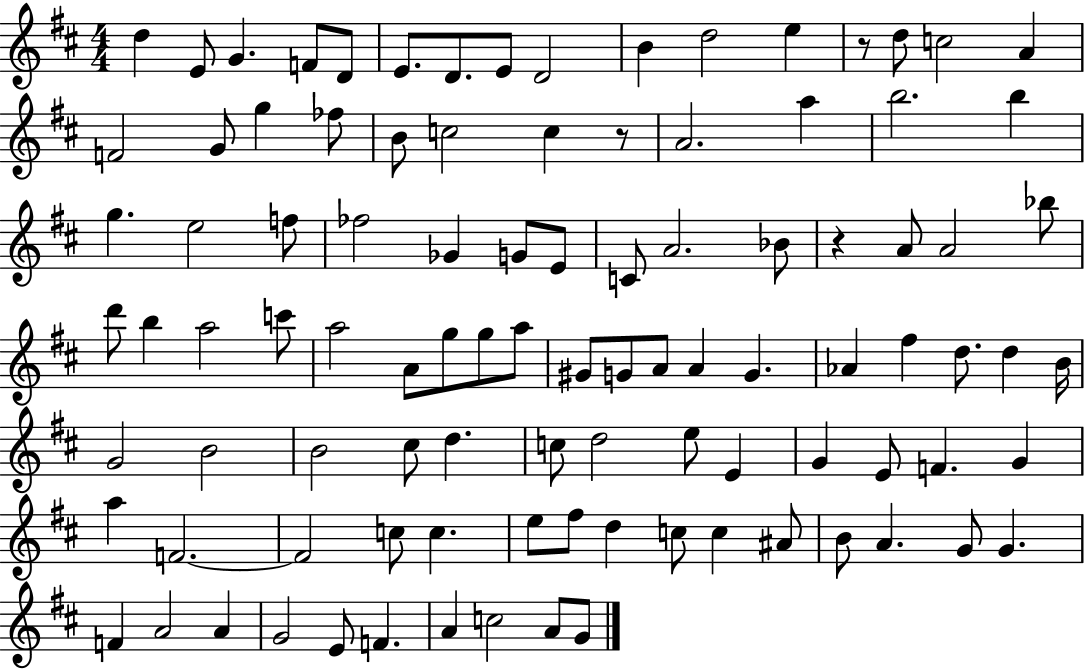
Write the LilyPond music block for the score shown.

{
  \clef treble
  \numericTimeSignature
  \time 4/4
  \key d \major
  d''4 e'8 g'4. f'8 d'8 | e'8. d'8. e'8 d'2 | b'4 d''2 e''4 | r8 d''8 c''2 a'4 | \break f'2 g'8 g''4 fes''8 | b'8 c''2 c''4 r8 | a'2. a''4 | b''2. b''4 | \break g''4. e''2 f''8 | fes''2 ges'4 g'8 e'8 | c'8 a'2. bes'8 | r4 a'8 a'2 bes''8 | \break d'''8 b''4 a''2 c'''8 | a''2 a'8 g''8 g''8 a''8 | gis'8 g'8 a'8 a'4 g'4. | aes'4 fis''4 d''8. d''4 b'16 | \break g'2 b'2 | b'2 cis''8 d''4. | c''8 d''2 e''8 e'4 | g'4 e'8 f'4. g'4 | \break a''4 f'2.~ | f'2 c''8 c''4. | e''8 fis''8 d''4 c''8 c''4 ais'8 | b'8 a'4. g'8 g'4. | \break f'4 a'2 a'4 | g'2 e'8 f'4. | a'4 c''2 a'8 g'8 | \bar "|."
}